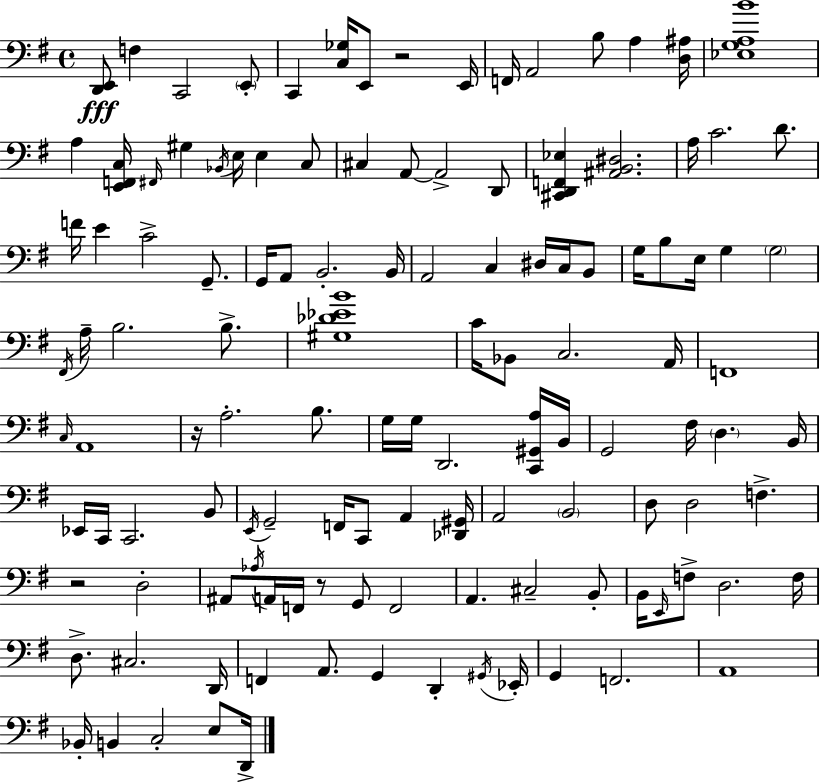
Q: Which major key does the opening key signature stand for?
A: G major